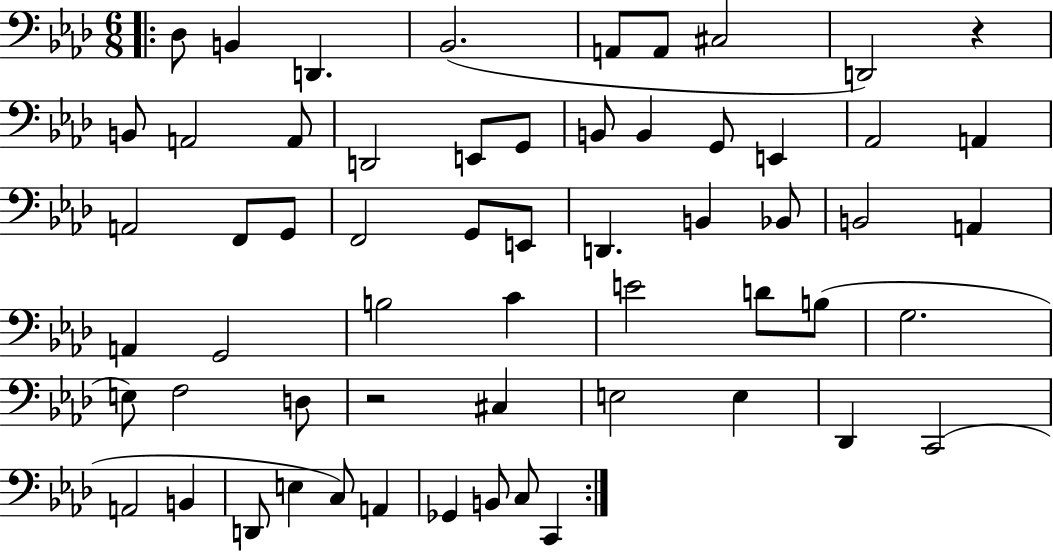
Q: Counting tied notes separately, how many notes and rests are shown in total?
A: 59